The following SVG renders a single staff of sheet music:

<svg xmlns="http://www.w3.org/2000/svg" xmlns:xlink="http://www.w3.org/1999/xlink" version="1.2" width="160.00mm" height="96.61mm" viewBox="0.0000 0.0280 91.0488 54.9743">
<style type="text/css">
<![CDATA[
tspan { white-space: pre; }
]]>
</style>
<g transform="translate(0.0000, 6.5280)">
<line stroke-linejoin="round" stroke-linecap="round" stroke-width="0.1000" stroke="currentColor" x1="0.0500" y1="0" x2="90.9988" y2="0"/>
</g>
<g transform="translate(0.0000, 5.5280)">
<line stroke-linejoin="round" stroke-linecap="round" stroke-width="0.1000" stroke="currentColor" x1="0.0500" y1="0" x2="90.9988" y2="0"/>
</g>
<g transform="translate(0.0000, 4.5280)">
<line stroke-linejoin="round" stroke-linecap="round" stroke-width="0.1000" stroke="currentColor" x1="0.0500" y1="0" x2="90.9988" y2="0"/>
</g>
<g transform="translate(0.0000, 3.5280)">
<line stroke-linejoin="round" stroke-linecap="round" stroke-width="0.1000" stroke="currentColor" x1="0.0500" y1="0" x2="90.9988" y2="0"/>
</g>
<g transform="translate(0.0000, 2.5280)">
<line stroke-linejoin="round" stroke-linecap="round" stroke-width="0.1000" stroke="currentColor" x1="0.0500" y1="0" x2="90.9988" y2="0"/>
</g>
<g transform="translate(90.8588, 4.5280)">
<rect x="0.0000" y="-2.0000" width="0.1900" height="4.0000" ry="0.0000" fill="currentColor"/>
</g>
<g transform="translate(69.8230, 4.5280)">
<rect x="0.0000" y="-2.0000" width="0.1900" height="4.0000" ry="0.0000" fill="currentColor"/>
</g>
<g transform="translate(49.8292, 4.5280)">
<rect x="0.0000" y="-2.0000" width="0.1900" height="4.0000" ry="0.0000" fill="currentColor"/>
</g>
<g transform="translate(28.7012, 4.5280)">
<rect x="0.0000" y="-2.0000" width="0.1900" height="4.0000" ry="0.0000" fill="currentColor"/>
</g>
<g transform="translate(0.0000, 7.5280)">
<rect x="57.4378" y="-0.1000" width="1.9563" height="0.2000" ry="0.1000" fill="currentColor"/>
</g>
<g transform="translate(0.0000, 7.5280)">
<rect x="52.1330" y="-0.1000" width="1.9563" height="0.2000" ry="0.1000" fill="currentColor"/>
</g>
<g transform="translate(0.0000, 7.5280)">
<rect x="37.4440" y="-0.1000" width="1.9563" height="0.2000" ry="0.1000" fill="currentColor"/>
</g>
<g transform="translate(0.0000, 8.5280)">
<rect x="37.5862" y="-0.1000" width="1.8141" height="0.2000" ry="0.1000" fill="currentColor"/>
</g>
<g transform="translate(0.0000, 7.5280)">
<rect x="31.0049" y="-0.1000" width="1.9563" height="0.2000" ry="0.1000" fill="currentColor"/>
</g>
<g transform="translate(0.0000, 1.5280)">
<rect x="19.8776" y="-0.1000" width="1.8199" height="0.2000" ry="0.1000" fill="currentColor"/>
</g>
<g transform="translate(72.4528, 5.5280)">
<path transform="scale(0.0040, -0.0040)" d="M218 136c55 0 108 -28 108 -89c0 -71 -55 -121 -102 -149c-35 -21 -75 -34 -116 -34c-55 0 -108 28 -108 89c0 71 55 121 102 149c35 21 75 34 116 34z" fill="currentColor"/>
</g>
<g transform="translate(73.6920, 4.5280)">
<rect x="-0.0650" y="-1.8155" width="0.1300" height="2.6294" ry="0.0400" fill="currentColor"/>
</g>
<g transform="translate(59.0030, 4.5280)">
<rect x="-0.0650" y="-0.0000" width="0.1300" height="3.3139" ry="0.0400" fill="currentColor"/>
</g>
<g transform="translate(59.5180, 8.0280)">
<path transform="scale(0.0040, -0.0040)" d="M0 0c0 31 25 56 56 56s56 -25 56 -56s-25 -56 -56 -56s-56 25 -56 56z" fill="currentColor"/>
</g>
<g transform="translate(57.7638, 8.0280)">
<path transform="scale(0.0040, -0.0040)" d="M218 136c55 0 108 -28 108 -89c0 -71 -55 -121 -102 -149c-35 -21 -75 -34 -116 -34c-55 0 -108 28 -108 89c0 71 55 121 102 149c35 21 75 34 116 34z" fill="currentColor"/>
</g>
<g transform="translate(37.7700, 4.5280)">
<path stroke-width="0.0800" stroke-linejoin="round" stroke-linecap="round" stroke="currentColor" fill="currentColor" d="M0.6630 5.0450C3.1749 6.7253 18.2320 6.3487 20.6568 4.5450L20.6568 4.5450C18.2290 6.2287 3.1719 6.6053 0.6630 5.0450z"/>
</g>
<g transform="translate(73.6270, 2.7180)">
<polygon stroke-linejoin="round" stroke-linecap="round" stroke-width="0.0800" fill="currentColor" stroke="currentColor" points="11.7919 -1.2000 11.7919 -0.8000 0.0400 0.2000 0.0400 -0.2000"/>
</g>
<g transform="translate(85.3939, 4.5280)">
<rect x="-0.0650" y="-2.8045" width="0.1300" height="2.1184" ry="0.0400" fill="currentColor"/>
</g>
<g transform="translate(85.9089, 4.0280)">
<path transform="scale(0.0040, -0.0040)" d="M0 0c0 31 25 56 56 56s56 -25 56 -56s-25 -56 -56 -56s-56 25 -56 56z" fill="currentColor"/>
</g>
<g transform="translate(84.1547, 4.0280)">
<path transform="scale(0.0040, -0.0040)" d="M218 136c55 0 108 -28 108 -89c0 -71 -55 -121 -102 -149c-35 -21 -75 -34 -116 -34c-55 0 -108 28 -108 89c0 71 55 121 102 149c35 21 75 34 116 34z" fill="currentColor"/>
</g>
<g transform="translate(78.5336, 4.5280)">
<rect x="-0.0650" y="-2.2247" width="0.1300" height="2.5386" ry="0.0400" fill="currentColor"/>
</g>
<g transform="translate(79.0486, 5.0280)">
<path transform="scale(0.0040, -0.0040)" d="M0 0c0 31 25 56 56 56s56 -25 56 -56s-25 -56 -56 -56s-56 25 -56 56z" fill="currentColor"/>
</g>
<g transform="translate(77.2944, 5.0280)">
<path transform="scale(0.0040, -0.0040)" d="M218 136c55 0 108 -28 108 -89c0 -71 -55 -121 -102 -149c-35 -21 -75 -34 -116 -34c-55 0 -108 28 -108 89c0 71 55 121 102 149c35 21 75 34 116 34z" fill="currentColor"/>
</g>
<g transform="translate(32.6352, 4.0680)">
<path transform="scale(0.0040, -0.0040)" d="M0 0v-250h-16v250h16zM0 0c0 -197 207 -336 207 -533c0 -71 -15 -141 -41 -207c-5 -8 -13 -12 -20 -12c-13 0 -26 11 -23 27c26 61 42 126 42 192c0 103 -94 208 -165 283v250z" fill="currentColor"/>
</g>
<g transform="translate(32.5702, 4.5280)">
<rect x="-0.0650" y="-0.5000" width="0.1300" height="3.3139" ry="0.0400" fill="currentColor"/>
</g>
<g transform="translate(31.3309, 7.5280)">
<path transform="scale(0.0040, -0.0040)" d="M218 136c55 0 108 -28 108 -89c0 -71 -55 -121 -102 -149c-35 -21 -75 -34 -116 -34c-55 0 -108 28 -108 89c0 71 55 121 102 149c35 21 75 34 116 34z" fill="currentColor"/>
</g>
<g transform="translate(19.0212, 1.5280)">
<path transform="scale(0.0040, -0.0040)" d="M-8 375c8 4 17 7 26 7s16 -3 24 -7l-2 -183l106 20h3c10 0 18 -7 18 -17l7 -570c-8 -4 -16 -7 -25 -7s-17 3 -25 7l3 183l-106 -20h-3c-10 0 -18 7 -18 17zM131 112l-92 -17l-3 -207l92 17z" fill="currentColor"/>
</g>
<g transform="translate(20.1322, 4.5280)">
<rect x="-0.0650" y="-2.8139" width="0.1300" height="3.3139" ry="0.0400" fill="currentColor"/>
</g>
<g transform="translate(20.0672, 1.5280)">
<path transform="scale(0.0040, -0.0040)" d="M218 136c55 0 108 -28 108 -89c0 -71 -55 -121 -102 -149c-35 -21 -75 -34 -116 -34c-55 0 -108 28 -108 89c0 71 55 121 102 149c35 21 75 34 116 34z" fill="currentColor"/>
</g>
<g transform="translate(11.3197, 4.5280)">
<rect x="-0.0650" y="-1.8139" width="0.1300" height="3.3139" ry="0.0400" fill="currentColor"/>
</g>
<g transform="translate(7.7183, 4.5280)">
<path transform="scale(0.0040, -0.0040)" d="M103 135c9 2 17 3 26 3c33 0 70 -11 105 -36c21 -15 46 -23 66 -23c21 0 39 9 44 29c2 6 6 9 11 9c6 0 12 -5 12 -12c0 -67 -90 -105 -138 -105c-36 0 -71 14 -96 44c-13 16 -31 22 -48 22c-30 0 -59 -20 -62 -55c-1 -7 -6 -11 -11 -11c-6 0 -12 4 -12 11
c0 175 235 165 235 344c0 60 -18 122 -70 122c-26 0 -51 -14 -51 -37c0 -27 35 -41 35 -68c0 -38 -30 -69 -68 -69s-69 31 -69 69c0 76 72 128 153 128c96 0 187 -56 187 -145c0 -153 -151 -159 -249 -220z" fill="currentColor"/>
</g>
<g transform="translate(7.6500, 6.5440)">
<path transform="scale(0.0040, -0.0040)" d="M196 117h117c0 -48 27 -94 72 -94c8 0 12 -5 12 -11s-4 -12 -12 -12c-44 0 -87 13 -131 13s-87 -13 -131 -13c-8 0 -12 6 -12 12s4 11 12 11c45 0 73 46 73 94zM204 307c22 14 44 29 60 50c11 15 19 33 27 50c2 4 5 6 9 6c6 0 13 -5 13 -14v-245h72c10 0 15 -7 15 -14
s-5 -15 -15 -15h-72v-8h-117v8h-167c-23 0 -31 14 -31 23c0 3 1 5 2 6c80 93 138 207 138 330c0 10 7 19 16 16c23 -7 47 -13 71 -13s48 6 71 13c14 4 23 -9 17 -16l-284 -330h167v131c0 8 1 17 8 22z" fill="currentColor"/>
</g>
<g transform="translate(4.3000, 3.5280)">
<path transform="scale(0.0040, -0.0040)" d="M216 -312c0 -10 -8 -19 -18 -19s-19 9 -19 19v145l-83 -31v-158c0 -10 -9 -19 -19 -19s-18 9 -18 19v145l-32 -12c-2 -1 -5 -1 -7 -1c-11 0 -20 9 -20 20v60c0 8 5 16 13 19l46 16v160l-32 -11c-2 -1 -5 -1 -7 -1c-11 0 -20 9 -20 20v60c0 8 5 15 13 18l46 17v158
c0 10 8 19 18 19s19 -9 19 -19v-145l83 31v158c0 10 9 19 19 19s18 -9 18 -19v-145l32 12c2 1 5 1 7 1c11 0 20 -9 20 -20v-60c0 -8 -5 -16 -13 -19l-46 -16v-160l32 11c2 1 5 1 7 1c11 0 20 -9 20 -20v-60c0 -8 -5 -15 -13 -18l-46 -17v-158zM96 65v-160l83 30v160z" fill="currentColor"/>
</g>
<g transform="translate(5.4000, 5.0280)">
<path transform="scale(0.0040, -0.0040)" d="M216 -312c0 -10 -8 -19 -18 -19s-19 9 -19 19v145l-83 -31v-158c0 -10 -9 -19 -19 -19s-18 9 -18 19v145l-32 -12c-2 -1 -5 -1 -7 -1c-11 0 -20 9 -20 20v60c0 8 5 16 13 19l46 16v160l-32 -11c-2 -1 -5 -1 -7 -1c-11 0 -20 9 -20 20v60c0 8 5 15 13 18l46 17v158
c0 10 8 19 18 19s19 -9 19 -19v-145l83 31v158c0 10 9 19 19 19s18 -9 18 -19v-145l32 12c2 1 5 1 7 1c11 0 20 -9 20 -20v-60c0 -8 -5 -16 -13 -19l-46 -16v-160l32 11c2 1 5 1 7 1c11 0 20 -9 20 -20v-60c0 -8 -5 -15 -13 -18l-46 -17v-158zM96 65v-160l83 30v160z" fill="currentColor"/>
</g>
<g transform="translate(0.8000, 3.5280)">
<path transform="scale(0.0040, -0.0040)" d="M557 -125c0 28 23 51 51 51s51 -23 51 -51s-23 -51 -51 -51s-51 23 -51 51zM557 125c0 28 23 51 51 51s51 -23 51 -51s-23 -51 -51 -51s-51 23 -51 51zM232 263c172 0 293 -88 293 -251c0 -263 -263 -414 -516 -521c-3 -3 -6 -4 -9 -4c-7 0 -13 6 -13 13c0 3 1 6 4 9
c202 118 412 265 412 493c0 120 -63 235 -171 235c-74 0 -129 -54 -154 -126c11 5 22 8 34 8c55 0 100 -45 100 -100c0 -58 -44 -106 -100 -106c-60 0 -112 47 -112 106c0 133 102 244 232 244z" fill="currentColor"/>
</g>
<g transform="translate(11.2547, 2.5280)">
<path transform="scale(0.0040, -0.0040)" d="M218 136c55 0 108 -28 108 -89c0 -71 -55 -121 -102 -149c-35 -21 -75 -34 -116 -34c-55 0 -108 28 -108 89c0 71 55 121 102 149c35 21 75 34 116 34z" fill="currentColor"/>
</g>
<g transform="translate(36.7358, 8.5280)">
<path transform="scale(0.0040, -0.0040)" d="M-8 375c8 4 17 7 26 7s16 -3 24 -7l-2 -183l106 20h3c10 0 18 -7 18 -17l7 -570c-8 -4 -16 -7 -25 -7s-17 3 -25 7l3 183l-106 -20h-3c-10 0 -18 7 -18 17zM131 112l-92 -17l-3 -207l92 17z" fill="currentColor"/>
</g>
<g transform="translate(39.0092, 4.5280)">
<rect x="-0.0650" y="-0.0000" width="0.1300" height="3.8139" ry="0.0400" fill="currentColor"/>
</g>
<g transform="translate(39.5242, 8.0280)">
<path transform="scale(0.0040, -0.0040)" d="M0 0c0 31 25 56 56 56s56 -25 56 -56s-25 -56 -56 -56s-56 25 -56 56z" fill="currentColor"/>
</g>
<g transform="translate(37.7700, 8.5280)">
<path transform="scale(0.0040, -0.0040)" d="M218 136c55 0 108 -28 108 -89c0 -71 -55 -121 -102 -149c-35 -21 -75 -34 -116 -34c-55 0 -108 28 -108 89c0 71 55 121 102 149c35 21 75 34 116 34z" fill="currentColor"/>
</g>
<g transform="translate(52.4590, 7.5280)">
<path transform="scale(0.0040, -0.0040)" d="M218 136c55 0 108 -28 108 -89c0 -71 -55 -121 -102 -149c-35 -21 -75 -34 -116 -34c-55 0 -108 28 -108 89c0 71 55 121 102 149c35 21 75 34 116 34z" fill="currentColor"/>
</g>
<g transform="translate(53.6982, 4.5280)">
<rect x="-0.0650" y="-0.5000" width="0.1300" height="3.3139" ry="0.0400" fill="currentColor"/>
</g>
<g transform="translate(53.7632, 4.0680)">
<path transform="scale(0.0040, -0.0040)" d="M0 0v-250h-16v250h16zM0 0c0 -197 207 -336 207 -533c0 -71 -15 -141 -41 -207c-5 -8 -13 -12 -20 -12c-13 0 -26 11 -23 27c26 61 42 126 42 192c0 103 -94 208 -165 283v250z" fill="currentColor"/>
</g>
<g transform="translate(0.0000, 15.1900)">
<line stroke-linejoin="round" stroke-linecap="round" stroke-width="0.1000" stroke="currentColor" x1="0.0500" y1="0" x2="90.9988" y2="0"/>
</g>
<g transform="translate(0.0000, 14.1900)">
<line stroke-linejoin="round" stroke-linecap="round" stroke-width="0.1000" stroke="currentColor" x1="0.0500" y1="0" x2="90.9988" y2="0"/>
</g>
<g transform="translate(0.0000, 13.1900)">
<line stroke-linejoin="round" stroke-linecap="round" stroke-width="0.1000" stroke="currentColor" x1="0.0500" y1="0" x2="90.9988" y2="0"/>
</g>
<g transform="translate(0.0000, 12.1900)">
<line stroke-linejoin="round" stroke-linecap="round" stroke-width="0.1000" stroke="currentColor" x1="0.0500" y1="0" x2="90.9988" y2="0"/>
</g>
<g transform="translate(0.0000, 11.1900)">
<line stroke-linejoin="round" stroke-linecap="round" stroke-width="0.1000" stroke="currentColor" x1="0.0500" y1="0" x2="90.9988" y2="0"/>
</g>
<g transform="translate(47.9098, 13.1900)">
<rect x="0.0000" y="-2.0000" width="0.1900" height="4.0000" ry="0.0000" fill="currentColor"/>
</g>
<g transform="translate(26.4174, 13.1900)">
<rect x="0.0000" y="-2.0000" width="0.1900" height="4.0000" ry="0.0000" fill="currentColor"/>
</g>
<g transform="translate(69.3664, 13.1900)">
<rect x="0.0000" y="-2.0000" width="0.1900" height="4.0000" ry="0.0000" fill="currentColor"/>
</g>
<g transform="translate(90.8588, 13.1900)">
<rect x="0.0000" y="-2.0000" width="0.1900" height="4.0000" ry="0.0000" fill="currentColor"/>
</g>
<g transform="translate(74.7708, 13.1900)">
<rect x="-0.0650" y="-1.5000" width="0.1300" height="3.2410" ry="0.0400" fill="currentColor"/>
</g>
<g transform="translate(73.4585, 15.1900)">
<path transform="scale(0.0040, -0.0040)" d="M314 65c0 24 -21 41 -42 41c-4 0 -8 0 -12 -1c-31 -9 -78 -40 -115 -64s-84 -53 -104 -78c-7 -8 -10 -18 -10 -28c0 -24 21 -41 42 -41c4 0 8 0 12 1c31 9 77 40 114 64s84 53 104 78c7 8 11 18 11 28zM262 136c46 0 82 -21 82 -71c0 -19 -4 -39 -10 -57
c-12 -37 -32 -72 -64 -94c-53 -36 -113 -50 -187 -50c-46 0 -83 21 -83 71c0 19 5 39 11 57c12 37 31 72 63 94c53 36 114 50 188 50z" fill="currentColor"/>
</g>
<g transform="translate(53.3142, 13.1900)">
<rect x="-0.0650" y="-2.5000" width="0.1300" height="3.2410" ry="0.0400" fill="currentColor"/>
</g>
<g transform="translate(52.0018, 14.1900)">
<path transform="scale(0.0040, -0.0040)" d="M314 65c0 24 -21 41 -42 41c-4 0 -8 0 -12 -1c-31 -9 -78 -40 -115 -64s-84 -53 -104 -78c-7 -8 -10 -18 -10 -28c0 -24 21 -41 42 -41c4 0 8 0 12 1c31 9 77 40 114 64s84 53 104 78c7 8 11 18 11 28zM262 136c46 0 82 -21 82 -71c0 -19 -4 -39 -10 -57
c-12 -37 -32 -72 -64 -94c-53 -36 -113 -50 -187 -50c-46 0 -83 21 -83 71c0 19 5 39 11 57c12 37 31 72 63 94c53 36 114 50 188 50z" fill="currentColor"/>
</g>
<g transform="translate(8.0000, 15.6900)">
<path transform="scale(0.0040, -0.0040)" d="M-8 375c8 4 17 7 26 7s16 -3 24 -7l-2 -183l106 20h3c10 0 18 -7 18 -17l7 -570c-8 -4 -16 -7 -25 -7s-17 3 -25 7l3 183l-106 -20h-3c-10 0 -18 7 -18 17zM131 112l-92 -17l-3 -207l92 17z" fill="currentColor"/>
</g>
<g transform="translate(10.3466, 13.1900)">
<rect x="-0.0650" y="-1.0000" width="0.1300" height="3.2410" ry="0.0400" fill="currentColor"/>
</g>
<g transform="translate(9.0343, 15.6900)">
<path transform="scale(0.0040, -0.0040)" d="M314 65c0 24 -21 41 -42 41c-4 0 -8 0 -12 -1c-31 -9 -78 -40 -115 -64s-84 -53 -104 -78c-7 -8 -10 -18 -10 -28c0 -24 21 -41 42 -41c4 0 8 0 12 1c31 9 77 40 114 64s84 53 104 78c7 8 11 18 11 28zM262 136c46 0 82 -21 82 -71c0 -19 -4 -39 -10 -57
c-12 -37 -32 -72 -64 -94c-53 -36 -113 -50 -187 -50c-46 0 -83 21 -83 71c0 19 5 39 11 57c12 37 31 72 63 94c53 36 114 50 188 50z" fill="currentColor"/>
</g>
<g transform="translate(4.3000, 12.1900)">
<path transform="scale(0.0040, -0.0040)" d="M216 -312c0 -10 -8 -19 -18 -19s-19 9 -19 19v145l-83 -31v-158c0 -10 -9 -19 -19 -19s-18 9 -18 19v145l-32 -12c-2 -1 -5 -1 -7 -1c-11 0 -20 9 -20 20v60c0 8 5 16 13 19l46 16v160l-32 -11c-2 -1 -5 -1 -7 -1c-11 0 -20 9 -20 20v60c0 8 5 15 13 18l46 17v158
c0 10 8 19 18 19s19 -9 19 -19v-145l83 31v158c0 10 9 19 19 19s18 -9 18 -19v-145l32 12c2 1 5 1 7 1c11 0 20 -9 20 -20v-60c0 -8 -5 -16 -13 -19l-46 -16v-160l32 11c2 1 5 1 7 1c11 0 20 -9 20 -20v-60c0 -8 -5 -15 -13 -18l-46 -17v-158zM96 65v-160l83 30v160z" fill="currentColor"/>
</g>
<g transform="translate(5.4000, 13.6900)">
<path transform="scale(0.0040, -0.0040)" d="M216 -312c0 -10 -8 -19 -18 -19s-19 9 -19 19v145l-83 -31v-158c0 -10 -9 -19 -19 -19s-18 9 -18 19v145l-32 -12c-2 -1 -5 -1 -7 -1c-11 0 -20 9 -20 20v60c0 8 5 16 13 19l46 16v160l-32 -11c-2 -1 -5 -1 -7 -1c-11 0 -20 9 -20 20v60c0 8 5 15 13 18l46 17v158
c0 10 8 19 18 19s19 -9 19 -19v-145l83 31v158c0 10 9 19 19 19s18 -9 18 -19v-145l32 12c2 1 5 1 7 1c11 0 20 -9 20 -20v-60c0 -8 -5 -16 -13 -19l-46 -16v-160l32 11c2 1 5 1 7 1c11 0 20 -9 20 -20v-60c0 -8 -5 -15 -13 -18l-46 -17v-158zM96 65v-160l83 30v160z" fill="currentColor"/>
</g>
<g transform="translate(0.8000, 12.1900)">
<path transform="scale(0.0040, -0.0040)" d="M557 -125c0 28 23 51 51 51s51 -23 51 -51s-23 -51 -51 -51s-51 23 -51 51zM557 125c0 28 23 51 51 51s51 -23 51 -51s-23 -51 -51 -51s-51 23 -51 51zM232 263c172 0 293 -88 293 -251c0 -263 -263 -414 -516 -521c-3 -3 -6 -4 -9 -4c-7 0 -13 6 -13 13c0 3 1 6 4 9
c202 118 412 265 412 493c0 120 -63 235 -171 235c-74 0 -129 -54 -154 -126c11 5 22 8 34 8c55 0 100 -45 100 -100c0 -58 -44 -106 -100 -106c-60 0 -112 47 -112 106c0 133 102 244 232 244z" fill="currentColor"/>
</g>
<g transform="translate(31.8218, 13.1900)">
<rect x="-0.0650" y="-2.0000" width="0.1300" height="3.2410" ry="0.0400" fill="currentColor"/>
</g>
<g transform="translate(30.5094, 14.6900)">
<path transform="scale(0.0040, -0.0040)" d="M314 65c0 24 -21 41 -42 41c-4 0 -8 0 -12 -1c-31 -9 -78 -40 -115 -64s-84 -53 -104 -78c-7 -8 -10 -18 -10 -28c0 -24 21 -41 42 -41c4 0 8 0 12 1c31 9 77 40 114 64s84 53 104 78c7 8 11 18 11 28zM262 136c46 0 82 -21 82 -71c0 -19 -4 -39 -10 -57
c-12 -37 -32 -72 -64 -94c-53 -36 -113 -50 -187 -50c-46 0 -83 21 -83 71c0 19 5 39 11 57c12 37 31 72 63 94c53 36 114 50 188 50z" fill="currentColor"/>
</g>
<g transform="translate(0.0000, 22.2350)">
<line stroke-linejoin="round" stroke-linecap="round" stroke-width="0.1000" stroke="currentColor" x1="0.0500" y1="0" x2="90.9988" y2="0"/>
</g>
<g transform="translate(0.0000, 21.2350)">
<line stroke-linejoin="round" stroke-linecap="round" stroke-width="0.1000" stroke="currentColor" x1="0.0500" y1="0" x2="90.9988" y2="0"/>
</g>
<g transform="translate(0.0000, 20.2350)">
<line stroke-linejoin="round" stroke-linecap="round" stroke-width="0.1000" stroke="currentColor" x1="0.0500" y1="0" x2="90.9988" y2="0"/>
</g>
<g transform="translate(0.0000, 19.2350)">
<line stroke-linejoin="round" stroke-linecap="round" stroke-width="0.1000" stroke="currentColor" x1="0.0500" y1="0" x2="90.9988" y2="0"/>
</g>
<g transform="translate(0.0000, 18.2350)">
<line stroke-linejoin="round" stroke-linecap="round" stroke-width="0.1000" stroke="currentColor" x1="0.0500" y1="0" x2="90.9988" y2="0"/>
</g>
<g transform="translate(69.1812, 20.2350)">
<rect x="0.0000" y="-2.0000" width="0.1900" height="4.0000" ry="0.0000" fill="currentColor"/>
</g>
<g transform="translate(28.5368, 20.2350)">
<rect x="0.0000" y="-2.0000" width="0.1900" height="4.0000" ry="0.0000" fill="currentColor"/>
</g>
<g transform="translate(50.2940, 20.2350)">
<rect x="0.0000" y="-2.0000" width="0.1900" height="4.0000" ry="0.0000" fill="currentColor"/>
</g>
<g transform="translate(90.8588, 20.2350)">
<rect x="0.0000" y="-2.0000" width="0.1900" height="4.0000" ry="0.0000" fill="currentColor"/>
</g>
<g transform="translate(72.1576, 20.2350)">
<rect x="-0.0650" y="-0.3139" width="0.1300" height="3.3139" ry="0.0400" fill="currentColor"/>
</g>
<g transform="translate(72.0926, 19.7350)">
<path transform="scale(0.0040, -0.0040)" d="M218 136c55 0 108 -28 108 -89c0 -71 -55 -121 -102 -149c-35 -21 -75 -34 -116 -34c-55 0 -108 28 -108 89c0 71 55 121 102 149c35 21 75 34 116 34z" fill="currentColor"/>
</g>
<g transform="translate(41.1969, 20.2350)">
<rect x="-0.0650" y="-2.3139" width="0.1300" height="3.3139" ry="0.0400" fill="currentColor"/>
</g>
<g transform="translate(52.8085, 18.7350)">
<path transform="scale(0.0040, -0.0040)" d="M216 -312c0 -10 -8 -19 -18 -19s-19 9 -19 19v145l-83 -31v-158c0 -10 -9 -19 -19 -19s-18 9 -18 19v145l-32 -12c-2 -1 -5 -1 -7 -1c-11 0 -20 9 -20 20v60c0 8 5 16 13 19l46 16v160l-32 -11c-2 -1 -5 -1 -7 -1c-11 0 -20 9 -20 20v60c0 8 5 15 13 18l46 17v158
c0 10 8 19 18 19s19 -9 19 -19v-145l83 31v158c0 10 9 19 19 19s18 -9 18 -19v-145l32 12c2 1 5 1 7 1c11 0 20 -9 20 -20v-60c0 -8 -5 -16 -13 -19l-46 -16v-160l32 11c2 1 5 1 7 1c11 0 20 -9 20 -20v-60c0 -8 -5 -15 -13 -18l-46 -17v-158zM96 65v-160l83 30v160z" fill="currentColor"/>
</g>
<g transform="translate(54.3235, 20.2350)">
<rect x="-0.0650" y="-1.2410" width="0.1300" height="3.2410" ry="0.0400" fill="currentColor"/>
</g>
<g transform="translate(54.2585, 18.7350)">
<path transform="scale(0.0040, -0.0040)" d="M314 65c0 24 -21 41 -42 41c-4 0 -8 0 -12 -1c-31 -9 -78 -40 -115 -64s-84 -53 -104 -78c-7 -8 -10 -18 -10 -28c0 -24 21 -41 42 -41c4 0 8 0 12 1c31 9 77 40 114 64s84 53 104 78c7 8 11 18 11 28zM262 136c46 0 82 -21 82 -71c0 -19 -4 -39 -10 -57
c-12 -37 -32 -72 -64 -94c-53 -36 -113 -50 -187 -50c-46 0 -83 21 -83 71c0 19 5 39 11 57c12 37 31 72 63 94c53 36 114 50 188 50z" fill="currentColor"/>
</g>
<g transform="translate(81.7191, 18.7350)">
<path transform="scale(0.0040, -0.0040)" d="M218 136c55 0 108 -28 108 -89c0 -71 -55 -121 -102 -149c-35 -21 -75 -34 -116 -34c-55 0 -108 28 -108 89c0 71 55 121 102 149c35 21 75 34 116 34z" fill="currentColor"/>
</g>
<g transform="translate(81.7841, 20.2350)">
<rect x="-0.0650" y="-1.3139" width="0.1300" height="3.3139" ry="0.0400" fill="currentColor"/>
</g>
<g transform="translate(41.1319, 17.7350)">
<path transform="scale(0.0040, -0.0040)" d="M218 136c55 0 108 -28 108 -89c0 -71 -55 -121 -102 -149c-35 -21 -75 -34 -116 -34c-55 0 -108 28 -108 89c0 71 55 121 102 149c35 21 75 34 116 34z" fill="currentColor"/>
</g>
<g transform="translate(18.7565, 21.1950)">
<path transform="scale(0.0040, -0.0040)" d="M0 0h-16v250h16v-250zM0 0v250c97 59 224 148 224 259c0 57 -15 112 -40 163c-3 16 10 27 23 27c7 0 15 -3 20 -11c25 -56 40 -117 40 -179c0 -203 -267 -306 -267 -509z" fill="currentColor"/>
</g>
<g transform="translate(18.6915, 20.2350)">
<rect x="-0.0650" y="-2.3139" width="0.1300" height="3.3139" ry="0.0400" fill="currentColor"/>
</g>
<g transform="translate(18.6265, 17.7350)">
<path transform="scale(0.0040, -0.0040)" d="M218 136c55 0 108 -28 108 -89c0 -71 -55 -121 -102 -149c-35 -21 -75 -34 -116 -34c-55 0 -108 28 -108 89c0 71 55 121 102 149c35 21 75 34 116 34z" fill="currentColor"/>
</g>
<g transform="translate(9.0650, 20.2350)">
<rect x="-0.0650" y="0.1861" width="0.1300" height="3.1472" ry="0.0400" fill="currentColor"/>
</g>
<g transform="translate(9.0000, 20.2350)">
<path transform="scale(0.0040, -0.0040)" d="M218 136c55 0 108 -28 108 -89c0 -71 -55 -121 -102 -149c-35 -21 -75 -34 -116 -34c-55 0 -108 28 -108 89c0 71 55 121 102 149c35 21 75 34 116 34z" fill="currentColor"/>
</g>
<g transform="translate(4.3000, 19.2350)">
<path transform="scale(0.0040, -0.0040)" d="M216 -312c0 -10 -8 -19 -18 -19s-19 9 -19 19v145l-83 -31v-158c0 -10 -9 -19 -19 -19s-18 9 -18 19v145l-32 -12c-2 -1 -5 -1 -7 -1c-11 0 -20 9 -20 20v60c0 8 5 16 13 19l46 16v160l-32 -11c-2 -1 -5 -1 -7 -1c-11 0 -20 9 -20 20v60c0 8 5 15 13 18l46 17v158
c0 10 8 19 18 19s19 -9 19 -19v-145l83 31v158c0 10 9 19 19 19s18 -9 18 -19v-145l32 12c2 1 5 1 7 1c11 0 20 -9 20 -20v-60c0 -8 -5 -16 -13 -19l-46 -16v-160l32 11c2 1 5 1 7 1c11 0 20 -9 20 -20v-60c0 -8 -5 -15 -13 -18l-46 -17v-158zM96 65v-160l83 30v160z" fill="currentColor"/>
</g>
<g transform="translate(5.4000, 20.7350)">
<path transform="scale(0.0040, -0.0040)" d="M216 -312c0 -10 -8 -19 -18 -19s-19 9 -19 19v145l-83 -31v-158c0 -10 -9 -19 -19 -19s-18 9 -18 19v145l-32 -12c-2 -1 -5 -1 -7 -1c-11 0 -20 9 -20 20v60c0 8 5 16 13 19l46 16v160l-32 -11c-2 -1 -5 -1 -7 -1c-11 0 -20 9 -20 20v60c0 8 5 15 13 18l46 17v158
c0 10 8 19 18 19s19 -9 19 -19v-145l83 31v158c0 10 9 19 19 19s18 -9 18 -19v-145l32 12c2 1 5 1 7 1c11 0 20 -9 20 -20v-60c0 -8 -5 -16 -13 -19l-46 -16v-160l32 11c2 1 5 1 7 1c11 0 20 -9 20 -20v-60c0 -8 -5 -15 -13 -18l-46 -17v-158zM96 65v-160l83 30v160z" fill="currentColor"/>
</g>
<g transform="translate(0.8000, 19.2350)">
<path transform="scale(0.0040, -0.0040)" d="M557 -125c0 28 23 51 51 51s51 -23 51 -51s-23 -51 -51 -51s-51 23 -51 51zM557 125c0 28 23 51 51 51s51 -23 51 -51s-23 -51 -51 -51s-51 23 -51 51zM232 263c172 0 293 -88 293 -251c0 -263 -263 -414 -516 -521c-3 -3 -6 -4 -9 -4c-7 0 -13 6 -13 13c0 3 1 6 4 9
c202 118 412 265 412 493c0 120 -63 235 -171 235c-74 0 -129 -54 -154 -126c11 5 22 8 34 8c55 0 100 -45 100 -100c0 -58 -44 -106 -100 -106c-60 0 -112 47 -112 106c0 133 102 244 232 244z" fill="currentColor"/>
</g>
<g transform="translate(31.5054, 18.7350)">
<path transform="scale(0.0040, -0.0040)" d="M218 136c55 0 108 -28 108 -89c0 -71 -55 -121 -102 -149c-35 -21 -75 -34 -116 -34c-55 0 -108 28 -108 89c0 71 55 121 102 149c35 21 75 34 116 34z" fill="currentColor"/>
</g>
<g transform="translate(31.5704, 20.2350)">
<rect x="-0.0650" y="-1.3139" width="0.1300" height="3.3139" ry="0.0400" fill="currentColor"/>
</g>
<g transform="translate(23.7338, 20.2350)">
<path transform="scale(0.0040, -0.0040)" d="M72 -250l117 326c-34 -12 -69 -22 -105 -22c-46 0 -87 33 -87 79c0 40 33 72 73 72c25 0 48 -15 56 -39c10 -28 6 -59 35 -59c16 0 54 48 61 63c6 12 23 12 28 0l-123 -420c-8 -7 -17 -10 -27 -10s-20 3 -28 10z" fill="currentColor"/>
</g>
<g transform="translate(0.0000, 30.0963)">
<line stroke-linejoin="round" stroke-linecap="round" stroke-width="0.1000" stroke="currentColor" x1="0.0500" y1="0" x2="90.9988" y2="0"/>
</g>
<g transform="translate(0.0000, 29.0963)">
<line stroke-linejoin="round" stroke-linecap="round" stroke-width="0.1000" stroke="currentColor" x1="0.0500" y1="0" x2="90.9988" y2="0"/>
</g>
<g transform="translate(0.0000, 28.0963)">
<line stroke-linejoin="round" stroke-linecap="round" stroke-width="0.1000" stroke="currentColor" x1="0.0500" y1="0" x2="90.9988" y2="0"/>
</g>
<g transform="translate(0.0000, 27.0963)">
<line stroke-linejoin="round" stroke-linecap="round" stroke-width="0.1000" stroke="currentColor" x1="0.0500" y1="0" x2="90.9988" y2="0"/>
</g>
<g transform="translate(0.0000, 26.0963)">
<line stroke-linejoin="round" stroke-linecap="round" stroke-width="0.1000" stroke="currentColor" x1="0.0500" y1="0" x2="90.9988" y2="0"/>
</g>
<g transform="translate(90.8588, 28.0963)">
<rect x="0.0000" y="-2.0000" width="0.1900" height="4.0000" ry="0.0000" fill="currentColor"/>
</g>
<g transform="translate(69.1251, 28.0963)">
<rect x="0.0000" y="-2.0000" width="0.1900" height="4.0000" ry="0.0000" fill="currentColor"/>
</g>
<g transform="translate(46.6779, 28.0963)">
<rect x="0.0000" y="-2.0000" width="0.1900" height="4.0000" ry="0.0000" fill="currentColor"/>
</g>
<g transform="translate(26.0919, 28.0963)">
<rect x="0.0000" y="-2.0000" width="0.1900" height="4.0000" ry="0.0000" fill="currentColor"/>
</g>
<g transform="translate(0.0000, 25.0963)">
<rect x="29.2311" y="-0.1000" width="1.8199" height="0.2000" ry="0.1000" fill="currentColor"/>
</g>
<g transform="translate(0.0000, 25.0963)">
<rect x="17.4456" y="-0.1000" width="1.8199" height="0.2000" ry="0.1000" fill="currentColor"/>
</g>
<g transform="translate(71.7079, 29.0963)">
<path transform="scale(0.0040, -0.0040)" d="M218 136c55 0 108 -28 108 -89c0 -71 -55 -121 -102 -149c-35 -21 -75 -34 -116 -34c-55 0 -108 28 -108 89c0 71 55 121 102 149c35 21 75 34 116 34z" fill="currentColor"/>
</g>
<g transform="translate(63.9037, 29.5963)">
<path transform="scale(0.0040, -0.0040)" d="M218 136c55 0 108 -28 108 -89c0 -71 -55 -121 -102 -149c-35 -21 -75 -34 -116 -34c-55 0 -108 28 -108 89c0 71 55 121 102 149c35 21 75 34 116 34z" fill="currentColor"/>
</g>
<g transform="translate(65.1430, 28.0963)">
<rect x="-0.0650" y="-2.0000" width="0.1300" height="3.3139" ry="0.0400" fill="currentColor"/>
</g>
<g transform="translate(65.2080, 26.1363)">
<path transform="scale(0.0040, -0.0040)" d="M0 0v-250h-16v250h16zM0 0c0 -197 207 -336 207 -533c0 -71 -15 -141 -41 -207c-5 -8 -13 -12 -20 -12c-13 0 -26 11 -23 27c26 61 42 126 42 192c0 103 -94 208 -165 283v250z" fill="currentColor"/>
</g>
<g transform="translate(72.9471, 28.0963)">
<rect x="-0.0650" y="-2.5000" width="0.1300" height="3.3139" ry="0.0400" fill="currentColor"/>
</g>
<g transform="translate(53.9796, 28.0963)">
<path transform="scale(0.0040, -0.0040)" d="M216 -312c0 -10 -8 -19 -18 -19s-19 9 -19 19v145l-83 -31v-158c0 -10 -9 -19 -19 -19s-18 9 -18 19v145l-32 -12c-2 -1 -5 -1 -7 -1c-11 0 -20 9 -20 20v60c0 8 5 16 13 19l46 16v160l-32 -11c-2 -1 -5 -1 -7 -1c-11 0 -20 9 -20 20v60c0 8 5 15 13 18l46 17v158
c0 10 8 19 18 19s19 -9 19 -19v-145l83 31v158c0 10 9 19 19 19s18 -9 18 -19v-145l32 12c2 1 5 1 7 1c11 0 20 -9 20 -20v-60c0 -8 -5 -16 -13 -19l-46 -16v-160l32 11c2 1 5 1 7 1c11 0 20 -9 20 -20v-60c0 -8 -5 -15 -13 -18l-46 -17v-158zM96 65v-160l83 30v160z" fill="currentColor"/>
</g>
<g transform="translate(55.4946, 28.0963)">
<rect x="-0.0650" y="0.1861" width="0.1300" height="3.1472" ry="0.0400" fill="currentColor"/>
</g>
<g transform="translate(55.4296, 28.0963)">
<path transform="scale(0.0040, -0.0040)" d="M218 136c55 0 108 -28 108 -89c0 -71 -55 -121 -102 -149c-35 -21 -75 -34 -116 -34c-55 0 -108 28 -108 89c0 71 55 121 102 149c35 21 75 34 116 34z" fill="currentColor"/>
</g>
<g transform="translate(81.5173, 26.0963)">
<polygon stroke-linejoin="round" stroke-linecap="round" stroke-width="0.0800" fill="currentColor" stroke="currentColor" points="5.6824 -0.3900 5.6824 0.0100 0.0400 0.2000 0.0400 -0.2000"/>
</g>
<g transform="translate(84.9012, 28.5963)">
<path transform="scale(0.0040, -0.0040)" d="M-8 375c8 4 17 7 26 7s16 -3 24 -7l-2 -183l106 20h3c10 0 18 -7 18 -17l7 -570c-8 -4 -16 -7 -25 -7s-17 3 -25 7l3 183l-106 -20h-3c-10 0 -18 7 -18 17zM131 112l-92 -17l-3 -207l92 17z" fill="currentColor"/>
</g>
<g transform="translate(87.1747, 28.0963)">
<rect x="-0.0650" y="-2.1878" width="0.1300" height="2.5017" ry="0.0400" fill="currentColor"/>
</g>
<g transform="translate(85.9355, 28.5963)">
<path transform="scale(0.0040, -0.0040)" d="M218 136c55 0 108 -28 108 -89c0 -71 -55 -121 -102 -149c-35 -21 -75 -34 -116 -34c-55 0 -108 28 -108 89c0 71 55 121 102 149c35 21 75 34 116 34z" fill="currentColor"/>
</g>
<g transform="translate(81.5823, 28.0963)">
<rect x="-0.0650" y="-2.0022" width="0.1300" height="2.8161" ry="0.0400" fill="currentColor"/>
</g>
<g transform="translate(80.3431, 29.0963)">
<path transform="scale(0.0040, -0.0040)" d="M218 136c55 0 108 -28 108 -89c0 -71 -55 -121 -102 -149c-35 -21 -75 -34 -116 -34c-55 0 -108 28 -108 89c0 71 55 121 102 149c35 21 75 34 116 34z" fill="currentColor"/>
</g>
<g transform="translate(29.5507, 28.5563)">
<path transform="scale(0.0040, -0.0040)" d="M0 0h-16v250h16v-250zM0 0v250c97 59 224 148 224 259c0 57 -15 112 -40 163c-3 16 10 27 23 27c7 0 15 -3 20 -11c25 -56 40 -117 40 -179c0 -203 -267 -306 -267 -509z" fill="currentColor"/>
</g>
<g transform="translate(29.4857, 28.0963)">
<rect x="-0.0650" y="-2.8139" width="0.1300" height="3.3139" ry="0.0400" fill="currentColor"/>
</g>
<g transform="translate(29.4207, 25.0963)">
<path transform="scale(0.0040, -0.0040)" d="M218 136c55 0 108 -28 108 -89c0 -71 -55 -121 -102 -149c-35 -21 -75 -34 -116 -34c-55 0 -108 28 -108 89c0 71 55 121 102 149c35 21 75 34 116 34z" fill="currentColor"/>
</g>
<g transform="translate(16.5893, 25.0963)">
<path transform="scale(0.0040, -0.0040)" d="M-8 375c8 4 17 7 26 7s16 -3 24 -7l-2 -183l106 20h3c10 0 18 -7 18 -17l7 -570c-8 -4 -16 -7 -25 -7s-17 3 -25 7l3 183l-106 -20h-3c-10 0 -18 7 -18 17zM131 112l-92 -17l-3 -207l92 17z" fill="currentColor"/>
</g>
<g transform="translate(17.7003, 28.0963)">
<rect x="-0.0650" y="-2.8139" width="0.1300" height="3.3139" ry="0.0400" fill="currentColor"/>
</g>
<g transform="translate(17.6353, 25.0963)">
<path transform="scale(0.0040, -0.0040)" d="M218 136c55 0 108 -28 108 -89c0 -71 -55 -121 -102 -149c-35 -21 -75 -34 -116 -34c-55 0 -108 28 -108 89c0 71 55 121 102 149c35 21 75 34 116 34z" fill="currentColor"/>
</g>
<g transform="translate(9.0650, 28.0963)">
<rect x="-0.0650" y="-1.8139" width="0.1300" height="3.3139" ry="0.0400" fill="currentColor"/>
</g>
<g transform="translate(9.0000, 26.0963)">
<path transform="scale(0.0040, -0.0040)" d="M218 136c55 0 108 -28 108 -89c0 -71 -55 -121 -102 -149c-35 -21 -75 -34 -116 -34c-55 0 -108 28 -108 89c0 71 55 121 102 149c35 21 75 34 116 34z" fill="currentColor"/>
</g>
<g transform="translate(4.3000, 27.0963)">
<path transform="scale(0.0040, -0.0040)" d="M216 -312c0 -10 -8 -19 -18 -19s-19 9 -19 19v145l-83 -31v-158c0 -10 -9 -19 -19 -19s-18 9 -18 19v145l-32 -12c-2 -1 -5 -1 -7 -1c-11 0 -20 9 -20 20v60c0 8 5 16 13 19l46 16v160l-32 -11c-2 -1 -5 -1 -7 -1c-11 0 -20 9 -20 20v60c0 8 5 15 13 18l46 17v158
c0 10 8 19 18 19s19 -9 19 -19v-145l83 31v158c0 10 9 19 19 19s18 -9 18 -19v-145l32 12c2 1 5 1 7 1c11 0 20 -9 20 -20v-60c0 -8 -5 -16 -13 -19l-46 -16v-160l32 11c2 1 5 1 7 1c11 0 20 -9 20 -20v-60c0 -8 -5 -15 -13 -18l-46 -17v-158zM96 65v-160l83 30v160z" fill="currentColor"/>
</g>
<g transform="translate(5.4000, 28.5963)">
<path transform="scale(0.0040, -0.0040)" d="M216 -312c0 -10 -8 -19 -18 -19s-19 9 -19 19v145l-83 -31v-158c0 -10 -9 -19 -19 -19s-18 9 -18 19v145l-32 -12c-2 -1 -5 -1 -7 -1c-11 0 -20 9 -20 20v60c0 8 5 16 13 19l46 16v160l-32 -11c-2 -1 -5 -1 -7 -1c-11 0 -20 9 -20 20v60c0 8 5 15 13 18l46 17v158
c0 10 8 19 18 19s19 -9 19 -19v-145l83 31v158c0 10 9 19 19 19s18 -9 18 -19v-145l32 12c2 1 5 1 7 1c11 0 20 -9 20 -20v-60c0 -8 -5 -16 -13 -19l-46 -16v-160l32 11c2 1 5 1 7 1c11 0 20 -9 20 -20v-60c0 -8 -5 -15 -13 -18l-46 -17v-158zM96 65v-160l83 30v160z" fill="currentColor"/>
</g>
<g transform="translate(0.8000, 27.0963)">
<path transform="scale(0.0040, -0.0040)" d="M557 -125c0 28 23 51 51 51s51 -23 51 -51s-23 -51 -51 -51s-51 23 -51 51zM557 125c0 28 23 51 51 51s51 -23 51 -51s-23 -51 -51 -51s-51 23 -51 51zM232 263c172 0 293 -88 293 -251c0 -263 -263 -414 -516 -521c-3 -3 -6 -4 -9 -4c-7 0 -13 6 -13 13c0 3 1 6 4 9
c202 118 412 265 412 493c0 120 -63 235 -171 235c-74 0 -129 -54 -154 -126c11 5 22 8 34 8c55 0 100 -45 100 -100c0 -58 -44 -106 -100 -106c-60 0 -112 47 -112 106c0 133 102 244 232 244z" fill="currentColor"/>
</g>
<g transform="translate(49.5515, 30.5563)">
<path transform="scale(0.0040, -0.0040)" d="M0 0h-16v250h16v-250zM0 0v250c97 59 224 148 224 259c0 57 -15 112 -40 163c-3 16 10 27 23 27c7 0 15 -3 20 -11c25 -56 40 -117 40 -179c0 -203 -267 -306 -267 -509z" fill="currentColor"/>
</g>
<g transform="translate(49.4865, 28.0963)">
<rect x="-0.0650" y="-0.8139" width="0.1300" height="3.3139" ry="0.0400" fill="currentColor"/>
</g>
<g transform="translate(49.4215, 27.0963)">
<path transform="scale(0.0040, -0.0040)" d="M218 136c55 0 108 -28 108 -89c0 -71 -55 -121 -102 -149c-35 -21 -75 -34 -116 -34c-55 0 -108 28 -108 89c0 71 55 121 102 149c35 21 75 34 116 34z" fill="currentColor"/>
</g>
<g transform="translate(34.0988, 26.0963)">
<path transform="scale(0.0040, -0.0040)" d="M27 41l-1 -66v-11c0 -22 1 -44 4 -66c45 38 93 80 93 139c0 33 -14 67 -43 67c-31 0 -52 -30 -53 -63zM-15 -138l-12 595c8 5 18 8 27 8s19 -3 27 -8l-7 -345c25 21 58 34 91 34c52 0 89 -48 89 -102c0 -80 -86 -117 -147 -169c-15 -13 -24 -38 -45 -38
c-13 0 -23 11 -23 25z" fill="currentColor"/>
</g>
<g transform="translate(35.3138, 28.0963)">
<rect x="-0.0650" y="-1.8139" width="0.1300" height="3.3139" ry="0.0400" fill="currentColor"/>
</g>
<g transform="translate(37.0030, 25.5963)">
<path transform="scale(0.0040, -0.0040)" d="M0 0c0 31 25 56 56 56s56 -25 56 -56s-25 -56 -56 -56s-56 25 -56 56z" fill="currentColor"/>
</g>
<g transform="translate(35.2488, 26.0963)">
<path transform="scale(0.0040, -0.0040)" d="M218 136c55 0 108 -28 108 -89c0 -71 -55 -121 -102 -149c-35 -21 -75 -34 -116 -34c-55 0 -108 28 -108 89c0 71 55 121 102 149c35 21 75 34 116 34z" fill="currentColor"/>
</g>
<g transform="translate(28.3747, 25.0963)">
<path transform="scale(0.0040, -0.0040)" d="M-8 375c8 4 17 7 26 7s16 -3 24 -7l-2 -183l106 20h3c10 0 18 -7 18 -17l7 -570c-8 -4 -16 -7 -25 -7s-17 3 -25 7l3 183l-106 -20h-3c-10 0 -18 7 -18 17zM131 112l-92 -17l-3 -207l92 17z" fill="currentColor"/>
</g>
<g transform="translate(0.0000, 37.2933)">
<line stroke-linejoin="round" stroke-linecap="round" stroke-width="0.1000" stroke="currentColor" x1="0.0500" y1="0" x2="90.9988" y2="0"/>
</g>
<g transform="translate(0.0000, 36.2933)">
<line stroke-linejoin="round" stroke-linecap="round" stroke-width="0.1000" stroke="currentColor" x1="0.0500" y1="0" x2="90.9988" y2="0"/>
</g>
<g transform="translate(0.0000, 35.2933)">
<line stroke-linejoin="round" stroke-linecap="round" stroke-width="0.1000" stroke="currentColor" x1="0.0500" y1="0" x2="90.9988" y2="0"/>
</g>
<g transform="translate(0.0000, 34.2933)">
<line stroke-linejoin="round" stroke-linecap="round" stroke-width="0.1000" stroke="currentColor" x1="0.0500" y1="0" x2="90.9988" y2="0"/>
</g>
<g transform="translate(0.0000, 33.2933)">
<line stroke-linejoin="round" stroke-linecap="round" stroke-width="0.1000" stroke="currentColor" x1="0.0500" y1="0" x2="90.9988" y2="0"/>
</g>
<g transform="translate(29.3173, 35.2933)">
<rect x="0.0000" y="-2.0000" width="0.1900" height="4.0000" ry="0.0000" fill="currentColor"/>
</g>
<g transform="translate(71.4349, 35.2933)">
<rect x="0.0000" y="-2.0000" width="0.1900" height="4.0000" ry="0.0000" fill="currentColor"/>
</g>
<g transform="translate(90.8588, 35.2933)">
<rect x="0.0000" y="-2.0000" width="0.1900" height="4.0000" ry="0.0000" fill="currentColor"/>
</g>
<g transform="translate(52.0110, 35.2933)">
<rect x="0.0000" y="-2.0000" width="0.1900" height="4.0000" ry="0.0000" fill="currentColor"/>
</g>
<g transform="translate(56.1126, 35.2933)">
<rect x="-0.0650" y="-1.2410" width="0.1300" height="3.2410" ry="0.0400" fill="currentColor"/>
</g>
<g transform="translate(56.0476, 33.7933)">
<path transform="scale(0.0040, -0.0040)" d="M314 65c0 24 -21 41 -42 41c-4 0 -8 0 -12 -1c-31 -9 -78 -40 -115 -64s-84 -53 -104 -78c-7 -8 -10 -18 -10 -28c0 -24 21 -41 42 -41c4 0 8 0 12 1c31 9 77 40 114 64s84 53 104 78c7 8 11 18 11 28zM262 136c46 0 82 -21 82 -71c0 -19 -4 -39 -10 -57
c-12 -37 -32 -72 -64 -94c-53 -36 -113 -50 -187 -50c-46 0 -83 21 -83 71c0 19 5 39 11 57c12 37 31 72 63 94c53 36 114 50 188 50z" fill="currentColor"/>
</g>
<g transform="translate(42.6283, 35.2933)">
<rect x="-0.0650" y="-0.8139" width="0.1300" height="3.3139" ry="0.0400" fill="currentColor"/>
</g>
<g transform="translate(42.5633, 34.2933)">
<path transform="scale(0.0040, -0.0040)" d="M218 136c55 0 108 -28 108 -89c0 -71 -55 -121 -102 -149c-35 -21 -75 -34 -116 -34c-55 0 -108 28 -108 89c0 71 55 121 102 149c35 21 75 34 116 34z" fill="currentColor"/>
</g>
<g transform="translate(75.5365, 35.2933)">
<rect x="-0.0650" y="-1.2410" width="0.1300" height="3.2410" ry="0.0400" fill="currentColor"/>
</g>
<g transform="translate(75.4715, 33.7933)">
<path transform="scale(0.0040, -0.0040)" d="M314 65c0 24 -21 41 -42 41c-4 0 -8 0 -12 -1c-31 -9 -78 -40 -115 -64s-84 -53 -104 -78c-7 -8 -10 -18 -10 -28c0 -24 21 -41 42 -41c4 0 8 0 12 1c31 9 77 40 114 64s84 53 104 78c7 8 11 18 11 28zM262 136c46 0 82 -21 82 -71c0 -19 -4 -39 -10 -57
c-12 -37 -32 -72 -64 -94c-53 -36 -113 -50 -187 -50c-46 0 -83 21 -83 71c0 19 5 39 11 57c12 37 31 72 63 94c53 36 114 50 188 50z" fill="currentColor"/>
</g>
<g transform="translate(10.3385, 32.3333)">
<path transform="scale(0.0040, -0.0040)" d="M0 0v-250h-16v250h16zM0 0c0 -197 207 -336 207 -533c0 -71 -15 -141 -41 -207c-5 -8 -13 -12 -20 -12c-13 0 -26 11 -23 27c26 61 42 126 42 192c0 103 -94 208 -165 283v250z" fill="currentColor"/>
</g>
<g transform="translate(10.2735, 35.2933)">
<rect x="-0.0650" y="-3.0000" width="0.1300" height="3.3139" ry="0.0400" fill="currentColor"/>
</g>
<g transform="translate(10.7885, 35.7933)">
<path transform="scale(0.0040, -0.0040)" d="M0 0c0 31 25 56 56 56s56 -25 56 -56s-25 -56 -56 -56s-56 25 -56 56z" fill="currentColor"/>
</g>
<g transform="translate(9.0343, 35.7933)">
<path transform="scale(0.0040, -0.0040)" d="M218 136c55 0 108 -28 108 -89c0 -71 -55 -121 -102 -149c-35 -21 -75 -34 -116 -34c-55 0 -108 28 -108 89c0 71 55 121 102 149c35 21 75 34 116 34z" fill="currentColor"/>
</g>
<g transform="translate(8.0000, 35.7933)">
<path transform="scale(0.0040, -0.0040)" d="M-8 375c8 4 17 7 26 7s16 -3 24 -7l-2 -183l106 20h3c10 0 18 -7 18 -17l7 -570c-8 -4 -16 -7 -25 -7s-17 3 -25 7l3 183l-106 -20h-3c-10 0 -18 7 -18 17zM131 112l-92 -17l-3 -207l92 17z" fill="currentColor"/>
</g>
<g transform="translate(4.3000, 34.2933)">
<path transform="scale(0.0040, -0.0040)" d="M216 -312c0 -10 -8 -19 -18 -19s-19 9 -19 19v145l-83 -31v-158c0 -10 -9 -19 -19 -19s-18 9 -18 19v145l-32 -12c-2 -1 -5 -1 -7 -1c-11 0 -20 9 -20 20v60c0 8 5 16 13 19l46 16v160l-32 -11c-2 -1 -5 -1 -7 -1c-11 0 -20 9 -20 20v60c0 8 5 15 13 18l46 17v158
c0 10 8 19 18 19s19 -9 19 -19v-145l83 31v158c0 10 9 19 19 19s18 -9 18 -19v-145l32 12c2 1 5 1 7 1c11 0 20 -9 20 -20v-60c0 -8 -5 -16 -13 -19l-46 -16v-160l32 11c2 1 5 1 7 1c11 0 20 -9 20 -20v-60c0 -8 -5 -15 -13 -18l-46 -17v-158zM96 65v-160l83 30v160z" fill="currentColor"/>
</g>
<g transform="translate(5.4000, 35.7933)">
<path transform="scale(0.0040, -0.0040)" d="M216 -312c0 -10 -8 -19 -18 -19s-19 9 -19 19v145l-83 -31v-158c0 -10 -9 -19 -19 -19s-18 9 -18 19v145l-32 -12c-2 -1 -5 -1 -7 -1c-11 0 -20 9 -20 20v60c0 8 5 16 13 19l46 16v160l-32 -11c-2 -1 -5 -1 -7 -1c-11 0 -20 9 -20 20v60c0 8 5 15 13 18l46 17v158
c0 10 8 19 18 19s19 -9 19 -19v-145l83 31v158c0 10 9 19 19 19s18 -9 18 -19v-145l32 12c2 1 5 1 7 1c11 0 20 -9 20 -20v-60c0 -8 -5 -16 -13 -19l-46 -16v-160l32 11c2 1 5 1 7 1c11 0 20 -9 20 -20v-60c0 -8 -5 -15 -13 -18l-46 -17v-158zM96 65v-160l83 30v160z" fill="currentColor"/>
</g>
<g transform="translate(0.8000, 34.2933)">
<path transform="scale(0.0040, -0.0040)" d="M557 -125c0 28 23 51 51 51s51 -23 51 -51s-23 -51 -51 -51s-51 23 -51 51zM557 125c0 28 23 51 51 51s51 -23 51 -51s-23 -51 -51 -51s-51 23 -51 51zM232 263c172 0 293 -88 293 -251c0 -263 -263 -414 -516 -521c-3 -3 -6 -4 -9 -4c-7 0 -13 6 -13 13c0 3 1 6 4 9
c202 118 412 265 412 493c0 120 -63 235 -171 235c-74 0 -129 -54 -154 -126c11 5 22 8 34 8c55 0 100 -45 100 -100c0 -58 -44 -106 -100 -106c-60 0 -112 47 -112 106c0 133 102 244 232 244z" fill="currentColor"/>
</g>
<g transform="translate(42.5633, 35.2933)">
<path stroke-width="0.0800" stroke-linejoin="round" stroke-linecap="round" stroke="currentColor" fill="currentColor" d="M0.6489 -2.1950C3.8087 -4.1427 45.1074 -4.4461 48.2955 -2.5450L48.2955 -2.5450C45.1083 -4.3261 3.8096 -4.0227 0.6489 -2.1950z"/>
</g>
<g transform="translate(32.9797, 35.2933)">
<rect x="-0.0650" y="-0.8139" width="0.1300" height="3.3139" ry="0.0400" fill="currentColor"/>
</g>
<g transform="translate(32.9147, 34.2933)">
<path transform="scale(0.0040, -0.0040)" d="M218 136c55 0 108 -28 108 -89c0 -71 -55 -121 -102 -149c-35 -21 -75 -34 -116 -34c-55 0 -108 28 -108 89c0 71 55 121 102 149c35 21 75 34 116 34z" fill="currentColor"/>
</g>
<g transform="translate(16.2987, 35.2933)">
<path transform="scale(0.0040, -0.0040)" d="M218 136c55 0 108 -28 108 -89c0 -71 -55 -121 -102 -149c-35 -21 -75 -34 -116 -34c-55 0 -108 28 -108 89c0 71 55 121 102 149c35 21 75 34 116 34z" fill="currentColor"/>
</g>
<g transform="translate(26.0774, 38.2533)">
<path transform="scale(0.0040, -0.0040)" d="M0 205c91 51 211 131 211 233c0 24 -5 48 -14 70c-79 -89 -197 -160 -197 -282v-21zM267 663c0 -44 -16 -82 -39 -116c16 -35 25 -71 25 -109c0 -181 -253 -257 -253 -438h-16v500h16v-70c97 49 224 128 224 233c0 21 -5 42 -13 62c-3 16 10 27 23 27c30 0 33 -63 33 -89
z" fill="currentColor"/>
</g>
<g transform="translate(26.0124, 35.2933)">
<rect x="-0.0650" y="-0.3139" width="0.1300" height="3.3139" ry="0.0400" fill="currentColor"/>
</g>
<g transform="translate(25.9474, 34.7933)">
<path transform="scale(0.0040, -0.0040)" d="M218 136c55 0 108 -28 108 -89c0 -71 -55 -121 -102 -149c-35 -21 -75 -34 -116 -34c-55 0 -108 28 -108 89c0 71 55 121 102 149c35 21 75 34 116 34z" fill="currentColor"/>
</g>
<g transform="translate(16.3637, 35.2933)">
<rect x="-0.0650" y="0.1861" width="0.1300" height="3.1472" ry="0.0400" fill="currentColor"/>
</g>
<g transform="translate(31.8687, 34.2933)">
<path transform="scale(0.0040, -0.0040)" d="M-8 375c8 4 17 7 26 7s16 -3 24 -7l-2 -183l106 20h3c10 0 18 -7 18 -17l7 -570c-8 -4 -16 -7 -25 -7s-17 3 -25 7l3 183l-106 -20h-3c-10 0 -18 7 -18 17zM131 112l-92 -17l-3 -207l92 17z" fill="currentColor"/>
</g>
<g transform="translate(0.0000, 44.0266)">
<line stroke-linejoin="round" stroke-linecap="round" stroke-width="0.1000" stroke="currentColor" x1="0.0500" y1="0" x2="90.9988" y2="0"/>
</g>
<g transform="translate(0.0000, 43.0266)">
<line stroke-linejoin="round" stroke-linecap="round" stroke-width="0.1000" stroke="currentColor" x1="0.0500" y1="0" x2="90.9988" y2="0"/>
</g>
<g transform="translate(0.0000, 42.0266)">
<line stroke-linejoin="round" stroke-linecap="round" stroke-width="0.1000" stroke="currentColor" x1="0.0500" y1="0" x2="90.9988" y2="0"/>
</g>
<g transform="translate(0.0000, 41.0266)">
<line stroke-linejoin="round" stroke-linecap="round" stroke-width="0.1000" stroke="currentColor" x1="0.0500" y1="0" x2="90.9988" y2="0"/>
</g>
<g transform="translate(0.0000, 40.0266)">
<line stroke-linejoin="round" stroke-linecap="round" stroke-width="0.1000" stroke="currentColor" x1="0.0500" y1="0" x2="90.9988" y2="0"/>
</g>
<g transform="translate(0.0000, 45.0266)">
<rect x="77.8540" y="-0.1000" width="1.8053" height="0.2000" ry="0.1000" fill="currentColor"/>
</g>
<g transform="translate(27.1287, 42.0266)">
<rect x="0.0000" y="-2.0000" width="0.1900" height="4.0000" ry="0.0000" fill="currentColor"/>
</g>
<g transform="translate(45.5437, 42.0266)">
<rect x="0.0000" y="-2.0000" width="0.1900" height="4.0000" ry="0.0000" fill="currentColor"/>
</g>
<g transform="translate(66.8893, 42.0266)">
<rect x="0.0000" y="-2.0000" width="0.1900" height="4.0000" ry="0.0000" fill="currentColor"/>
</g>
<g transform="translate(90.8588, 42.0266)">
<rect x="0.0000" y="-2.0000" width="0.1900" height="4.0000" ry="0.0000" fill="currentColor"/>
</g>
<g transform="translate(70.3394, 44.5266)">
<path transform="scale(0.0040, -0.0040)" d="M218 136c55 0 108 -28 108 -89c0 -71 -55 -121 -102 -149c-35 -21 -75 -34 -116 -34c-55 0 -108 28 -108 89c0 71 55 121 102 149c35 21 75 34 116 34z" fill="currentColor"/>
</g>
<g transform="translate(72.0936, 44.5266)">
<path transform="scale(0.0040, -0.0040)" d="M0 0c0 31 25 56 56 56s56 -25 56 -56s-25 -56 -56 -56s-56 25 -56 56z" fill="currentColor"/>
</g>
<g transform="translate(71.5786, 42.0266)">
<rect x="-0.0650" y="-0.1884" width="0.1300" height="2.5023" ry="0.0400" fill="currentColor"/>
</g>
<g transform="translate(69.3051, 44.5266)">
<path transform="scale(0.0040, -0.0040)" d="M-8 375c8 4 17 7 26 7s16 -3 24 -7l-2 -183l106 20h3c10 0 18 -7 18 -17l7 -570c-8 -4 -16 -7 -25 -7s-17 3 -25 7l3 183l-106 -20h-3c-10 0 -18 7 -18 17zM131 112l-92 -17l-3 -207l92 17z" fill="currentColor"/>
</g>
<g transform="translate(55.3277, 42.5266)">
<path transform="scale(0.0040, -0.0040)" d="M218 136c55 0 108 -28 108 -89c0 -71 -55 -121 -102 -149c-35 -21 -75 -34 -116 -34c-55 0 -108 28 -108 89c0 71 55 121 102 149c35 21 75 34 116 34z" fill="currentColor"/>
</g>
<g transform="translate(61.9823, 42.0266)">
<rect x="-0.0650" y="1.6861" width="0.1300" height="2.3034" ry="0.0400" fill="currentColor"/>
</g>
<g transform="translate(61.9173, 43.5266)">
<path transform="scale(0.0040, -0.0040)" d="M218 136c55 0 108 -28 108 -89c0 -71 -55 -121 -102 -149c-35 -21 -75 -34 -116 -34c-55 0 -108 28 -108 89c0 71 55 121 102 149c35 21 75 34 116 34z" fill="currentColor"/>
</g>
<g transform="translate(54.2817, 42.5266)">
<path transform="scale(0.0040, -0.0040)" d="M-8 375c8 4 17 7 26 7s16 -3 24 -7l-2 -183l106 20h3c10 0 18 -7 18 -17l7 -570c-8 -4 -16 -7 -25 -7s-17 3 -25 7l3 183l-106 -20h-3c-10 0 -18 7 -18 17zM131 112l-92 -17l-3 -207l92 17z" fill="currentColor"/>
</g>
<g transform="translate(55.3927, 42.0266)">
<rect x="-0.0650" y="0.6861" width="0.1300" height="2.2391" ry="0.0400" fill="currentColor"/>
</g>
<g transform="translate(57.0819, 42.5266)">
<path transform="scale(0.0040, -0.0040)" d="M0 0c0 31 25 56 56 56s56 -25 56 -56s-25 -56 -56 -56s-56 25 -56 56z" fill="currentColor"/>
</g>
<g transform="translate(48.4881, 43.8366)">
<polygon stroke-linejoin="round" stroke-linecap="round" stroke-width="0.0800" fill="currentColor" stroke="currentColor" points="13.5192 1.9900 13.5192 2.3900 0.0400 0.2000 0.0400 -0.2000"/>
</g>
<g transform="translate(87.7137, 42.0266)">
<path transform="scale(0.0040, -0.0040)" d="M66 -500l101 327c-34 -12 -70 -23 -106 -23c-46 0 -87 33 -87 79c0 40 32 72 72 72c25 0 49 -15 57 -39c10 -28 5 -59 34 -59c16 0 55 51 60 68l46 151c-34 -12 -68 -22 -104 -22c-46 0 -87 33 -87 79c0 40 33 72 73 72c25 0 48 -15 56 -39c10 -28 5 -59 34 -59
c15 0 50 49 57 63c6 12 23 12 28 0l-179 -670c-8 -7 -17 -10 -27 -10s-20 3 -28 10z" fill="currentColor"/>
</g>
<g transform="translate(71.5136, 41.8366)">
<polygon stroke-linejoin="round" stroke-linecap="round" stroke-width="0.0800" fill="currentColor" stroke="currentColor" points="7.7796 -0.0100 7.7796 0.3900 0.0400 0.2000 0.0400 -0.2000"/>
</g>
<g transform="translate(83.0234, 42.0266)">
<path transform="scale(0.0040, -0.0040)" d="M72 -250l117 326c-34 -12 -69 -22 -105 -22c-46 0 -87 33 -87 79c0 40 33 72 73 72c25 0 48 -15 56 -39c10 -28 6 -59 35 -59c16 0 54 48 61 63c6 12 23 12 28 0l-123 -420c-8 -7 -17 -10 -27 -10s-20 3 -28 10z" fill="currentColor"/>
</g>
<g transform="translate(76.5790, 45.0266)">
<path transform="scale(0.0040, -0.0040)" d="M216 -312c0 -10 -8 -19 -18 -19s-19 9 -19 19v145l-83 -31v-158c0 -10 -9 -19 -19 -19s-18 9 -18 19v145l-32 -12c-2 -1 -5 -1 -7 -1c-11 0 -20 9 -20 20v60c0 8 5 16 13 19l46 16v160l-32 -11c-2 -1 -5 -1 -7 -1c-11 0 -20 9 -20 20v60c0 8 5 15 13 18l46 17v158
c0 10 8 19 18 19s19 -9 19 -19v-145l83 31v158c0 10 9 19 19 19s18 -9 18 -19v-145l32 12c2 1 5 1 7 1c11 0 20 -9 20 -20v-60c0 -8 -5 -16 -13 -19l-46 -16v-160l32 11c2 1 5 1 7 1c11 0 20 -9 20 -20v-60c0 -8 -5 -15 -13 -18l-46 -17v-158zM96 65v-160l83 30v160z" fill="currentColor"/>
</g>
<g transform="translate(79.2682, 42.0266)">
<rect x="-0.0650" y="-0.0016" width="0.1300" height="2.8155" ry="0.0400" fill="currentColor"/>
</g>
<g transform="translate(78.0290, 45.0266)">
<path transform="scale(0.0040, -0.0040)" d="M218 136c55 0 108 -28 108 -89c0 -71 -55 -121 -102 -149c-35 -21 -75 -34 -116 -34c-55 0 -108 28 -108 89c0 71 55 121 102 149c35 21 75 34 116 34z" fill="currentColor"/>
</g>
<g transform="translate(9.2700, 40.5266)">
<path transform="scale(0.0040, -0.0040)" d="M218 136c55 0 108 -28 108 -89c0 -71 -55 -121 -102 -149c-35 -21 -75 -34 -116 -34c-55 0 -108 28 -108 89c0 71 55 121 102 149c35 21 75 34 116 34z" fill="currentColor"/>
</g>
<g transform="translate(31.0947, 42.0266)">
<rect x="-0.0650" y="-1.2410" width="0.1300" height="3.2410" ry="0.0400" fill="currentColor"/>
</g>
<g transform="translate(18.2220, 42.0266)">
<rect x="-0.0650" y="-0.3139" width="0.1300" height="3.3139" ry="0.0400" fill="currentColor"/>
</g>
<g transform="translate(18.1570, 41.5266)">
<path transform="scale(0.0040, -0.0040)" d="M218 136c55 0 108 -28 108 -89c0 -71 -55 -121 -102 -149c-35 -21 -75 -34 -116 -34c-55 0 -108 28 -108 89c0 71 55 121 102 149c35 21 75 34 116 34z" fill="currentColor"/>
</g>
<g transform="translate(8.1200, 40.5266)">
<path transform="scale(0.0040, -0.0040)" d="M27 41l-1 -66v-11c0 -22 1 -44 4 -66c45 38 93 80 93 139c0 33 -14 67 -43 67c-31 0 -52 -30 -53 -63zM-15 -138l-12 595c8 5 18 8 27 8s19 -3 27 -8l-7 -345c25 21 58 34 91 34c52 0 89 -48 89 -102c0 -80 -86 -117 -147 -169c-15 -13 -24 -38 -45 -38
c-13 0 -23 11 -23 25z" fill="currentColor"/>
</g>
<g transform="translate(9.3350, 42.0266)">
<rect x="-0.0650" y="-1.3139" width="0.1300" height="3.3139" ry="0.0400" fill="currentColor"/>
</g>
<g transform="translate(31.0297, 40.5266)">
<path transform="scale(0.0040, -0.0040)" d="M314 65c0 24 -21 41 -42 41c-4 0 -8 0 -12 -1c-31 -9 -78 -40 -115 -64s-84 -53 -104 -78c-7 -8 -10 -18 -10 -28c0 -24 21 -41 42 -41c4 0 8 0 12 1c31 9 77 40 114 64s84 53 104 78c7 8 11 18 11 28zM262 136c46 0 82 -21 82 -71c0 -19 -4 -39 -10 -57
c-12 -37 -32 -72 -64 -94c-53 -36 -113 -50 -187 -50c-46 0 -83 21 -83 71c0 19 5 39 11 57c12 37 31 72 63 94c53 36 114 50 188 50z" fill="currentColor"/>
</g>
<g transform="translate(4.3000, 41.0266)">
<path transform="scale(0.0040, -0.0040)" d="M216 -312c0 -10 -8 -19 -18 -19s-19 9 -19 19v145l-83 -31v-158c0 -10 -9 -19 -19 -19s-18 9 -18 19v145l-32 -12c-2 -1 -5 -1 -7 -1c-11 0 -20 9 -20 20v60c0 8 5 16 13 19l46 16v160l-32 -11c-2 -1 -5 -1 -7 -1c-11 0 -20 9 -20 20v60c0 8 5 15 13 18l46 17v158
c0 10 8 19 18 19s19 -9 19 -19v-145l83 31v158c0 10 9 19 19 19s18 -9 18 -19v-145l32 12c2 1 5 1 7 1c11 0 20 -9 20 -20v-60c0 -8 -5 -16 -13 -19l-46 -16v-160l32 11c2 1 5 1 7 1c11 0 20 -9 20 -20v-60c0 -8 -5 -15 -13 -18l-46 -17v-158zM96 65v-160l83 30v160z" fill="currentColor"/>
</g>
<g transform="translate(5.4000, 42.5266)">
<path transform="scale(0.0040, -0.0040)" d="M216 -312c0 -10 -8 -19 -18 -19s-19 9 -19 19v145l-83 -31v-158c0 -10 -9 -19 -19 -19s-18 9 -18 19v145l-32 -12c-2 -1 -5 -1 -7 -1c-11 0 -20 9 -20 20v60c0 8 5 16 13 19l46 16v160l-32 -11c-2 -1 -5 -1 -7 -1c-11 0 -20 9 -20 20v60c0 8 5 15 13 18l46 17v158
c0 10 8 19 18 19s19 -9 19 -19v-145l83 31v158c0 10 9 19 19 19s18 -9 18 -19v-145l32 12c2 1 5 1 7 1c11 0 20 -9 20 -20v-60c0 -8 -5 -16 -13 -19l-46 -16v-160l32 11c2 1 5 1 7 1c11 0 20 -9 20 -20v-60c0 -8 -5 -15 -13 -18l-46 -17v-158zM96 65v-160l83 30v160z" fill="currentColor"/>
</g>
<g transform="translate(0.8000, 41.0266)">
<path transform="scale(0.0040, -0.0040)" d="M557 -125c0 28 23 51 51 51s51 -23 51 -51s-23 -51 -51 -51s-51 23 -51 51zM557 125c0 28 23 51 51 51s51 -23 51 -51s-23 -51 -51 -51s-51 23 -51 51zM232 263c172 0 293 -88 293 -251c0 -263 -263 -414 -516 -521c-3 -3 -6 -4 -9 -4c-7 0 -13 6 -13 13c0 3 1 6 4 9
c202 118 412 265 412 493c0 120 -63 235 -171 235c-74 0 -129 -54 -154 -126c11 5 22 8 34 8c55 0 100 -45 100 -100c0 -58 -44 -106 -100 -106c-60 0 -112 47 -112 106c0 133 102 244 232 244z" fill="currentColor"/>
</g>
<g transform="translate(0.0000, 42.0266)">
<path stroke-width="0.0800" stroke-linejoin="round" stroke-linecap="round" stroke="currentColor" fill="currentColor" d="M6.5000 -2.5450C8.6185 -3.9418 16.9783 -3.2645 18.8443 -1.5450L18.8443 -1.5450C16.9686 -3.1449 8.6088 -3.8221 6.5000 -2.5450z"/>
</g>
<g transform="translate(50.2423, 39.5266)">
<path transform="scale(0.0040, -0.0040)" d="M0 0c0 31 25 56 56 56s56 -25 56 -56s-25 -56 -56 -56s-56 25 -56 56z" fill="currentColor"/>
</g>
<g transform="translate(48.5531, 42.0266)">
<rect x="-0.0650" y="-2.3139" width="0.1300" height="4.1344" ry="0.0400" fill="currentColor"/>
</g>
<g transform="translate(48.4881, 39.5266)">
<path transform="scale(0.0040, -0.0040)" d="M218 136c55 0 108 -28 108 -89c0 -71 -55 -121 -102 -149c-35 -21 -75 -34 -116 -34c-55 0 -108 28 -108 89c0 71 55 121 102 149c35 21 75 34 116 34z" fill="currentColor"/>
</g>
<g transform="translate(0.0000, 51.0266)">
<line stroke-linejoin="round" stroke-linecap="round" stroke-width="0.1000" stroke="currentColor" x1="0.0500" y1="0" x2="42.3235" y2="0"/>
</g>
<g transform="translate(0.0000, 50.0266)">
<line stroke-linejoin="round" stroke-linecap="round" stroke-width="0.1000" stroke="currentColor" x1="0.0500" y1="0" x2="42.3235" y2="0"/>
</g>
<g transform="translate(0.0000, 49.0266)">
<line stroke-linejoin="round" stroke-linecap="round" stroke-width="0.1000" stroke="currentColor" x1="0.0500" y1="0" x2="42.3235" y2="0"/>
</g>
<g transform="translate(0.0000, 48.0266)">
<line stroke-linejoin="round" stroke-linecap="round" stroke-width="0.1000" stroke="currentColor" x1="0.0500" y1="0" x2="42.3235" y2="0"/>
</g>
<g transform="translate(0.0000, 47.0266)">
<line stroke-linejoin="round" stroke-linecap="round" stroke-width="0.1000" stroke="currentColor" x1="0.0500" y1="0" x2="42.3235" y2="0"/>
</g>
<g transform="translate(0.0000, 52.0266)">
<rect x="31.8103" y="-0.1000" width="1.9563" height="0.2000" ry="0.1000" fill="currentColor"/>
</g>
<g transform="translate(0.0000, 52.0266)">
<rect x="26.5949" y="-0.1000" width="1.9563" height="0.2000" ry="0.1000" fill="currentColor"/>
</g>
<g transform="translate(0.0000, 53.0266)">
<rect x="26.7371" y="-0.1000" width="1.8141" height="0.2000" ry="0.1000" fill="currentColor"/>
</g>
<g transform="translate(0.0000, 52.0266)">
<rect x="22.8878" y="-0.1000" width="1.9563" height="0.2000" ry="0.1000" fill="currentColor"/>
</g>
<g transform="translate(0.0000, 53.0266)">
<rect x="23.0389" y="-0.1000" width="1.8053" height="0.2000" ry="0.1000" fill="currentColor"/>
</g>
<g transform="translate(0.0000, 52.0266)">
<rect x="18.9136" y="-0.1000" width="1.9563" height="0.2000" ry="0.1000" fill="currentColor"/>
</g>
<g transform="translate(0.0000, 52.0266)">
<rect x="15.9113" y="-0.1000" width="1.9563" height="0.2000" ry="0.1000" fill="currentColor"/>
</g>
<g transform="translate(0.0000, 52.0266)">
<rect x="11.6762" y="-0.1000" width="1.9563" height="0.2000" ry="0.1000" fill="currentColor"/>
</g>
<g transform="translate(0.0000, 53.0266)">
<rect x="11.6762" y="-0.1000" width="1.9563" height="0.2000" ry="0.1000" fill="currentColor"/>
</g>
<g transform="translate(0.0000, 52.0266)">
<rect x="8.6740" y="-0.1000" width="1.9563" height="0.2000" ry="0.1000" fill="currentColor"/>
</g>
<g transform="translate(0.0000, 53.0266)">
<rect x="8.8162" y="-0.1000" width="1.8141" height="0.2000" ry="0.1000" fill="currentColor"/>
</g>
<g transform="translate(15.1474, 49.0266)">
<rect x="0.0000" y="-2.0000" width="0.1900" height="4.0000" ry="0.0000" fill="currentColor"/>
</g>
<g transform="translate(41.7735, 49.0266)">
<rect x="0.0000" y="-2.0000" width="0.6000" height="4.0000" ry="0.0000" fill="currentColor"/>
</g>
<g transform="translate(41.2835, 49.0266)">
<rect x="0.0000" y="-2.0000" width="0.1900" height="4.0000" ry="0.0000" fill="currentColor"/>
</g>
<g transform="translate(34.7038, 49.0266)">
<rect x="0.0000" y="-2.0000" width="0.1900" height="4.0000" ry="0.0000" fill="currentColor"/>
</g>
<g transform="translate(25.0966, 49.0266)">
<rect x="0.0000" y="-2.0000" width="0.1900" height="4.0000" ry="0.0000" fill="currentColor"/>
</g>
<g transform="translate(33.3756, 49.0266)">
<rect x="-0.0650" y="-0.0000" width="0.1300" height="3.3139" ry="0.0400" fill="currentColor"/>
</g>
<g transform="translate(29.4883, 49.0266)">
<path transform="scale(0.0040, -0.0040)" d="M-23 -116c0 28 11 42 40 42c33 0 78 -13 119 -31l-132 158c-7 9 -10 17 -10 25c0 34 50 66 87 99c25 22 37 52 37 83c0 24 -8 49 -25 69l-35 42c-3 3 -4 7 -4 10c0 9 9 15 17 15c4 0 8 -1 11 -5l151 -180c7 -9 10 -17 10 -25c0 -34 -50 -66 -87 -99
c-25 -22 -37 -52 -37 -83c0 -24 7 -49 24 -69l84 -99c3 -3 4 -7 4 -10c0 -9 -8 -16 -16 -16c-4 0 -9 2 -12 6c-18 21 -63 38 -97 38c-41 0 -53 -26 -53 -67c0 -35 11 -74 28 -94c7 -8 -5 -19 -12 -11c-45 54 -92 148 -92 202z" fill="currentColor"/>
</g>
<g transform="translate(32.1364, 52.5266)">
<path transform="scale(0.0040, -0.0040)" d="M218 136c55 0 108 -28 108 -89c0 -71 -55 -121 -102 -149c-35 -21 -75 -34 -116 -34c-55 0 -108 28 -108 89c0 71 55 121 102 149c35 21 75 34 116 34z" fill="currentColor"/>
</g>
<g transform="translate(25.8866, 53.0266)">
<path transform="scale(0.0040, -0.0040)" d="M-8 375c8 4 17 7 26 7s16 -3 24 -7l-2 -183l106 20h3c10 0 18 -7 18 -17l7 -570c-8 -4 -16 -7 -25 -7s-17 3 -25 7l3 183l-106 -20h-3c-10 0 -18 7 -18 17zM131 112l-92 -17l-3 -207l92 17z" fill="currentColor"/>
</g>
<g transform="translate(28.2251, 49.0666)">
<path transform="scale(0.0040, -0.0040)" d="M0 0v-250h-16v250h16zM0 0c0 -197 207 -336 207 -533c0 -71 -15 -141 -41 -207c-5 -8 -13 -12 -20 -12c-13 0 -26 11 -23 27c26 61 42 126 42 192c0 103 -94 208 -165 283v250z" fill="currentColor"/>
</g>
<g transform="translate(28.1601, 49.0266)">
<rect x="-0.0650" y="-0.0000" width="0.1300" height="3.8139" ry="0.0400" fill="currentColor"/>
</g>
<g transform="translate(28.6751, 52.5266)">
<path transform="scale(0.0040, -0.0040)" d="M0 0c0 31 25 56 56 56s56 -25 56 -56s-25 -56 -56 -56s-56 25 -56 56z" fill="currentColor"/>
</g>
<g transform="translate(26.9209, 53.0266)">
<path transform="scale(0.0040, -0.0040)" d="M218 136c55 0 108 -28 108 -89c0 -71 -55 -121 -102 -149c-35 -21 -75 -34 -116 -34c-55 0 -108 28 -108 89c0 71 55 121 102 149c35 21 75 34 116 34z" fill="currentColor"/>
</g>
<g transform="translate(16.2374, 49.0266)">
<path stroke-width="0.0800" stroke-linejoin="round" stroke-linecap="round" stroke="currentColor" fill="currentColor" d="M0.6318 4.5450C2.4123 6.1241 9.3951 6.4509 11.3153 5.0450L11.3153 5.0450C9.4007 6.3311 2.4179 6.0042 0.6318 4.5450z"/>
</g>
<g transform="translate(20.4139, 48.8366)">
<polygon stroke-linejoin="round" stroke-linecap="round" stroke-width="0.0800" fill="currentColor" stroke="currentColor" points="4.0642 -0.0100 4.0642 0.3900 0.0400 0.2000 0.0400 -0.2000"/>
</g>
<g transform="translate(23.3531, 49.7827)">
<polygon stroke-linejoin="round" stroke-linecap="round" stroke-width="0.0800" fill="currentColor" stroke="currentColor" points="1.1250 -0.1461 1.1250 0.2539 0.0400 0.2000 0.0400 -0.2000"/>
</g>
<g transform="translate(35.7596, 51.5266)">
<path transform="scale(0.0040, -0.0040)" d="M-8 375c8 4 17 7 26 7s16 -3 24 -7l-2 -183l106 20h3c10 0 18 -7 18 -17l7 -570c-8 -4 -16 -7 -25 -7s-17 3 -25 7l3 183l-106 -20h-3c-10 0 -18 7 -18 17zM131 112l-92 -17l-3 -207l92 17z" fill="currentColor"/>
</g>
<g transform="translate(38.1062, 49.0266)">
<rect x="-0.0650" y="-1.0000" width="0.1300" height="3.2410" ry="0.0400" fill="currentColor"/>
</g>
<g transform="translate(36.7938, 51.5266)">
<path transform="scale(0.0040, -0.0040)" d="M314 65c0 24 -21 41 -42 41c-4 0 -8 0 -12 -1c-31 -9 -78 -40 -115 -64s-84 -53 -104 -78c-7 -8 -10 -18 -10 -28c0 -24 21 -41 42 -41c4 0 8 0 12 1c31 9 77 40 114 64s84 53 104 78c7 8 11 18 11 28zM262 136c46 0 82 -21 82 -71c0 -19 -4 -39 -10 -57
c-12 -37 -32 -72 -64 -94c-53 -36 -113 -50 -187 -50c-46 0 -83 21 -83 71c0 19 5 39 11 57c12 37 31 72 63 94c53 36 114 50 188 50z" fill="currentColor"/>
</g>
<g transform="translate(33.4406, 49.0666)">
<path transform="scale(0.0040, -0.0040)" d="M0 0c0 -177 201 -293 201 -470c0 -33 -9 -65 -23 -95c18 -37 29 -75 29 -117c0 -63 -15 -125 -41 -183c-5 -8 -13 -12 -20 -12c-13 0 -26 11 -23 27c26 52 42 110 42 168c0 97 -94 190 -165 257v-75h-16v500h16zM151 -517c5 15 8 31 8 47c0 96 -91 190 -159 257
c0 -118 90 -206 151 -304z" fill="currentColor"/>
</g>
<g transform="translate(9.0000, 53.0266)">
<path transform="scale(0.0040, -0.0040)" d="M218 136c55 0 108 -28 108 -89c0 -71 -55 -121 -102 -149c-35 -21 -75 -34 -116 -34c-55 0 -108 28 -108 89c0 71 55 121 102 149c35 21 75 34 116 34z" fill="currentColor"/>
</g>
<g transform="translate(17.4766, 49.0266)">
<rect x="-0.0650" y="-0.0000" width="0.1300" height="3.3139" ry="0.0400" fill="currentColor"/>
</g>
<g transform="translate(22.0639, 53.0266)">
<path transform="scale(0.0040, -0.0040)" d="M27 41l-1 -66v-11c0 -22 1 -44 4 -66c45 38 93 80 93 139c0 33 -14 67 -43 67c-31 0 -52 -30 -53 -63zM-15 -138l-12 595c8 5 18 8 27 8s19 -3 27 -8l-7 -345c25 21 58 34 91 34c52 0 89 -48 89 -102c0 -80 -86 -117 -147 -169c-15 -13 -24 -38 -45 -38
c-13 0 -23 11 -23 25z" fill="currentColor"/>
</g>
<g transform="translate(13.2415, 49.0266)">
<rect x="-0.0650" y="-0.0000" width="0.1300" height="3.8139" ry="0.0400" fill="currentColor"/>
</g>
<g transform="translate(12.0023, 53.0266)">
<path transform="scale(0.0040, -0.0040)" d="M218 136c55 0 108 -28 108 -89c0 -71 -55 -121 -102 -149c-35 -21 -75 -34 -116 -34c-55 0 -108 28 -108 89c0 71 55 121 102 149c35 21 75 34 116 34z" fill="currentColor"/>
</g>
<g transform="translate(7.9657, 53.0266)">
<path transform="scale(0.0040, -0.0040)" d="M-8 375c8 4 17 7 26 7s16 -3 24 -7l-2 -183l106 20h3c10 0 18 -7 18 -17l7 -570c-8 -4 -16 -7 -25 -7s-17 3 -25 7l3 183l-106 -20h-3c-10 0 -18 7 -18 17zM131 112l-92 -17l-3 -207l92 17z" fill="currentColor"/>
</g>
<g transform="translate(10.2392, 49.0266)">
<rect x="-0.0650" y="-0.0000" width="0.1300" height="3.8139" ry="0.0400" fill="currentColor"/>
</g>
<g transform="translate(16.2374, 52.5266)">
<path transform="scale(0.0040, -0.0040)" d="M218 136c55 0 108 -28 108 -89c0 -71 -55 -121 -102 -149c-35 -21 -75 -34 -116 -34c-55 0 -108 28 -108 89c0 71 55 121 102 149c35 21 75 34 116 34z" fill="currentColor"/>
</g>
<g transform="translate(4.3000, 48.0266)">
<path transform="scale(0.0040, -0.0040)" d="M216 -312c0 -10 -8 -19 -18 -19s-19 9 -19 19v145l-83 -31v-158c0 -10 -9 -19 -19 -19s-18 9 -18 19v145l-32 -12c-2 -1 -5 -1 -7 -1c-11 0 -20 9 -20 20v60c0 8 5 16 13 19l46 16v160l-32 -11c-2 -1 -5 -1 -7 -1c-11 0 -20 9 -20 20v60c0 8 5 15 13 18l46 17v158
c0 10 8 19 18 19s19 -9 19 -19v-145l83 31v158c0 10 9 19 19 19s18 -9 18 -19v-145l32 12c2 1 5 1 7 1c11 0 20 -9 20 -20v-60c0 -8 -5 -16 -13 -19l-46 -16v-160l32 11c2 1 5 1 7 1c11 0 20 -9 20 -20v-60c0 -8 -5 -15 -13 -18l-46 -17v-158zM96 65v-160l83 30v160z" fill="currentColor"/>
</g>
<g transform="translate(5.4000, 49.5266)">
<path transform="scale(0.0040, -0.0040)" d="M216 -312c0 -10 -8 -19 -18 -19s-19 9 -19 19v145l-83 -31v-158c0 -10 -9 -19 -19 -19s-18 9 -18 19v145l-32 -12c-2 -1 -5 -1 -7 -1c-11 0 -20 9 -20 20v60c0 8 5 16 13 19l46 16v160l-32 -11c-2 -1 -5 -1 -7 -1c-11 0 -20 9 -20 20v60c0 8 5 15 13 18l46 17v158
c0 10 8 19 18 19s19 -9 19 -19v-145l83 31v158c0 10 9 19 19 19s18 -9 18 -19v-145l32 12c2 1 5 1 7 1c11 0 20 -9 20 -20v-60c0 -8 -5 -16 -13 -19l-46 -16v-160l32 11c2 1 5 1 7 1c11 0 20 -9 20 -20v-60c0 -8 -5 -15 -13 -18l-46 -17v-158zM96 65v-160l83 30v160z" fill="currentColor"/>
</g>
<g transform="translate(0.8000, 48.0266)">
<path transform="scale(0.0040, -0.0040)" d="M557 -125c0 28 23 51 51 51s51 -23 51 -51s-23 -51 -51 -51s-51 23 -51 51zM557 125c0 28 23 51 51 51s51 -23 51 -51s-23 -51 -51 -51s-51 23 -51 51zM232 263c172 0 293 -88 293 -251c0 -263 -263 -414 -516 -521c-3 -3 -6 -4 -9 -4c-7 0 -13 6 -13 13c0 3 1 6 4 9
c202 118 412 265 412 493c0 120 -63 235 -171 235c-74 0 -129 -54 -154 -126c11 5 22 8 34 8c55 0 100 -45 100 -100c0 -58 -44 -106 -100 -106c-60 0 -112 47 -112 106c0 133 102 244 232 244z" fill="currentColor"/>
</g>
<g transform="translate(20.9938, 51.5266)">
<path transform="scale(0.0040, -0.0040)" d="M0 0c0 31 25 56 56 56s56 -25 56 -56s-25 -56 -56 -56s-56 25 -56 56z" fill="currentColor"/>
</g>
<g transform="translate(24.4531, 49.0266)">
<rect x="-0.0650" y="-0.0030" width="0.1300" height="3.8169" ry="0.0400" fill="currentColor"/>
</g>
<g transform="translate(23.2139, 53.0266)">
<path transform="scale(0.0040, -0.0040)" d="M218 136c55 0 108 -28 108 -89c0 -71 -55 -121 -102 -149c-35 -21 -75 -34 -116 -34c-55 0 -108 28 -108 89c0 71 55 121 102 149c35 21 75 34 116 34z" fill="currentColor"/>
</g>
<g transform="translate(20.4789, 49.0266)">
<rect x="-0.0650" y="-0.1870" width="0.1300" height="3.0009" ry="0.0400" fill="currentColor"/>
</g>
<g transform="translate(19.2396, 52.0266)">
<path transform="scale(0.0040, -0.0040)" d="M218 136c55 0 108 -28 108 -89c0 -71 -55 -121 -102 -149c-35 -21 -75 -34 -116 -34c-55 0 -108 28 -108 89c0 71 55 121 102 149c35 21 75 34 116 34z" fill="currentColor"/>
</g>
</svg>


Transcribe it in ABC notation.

X:1
T:
M:2/4
L:1/8
K:D clef=bass
A,2 =C2 | E,, (=C,,3 | E,, D,,3) | B,, C,3/2 E,3/2 |
=F,,4 | A,,4 | B,,4 | G,,4 |
D,2 B, z | G,2 B,2 | ^G,4 | E,2 G,2 |
A,2 =C2 | =C _A,3 | F, ^D,2 A,, | B,,2 B,, =C, |
=C,3/2 D,2 E,/2 | =F,2 (=F,2 | G,4 | G,4 |
_G,2 E,2) | G,4 | B,3/2 =C,3/2 A,, | =F,,3/2 ^E,, z z/2 |
=C,,2 =C,,2 | (D,,2 E,,3/2 _C,,/2 | =C,,3/2) z2 D,,/2 | =F,,4 |]